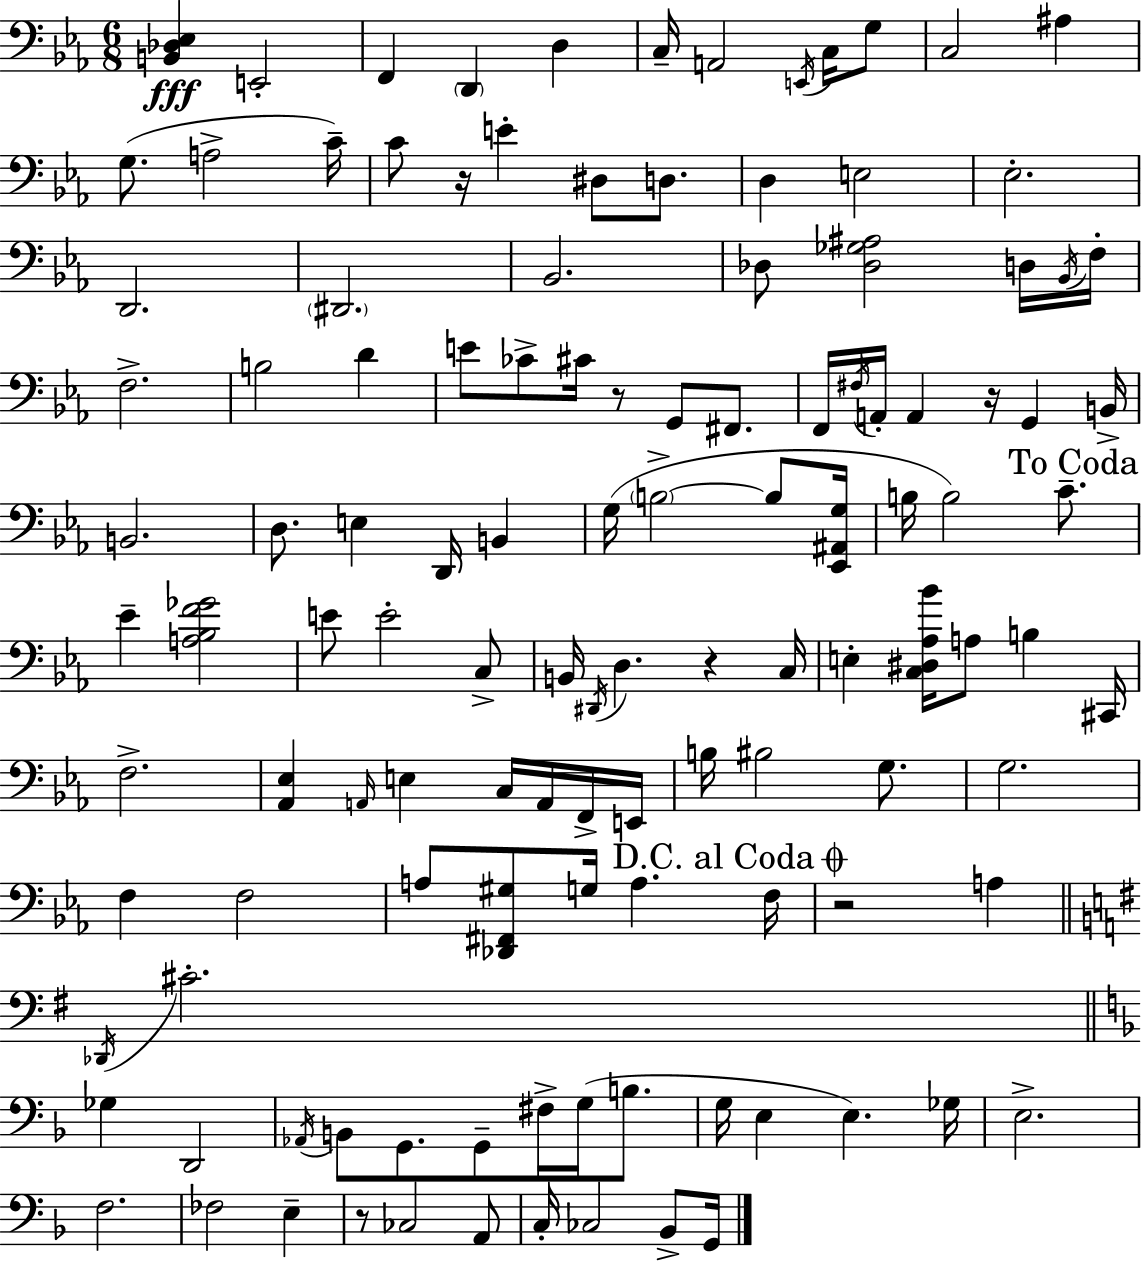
{
  \clef bass
  \numericTimeSignature
  \time 6/8
  \key ees \major
  <b, des ees>4\fff e,2-. | f,4 \parenthesize d,4 d4 | c16-- a,2 \acciaccatura { e,16 } c16 g8 | c2 ais4 | \break g8.( a2-> c'16--) | c'8 r16 e'4-. dis8 d8. | d4 e2 | ees2.-. | \break d,2. | \parenthesize dis,2. | bes,2. | des8 <des ges ais>2 d16 \acciaccatura { bes,16 } f16-. | \break f2.-> | b2 d'4 | e'8 ces'8-> cis'16 r8 g,8 fis,8. | f,16 \acciaccatura { fis16 } a,16-. a,4 r16 g,4 b,16-> | \break b,2. | d8. e4 d,16 b,4 | g16( \parenthesize b2->~ b8 <ees, ais, g>16 | b16 b2) c'8.-- | \break \once \override Score.RehearsalMark.break-visibility = #begin-of-line-invisible \once \override Score.RehearsalMark.self-alignment-X = #RIGHT \mark "To Coda" ees'4-- <a bes f' ges'>2 | e'8 e'2-. c8-> | b,16 \acciaccatura { dis,16 } d4. r4 c16 | e4-. <c dis aes bes'>16 a8 b4 cis,16 | \break f2.-> | <aes, ees>4 \grace { a,16 } e4 c16 a,16 f,16-> e,16 | b16 bis2 g8. | g2. | \break f4 f2 | a8 <des, fis, gis>8 g16 a4. f16 | \once \override Score.RehearsalMark.break-visibility = #begin-of-line-invisible \once \override Score.RehearsalMark.self-alignment-X = #RIGHT \mark "D.C. al Coda" <>^\markup { \musicglyph "scripts.coda" } r2 a4 | \bar "||" \break \key e \minor \acciaccatura { des,16 } cis'2.-. | \bar "||" \break \key f \major ges4 d,2 | \acciaccatura { aes,16 } b,8 g,8. g,8-- fis16-> g16( b8. | g16 e4 e4.) ges16 | e2.-> | \break f2. | fes2 e4-- | r8 ces2 a,8 | c16-. ces2 bes,8-> g,16 | \break \bar "|."
}